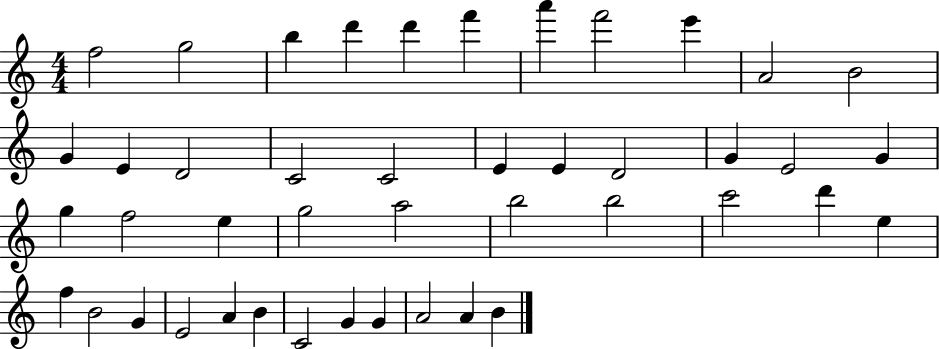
{
  \clef treble
  \numericTimeSignature
  \time 4/4
  \key c \major
  f''2 g''2 | b''4 d'''4 d'''4 f'''4 | a'''4 f'''2 e'''4 | a'2 b'2 | \break g'4 e'4 d'2 | c'2 c'2 | e'4 e'4 d'2 | g'4 e'2 g'4 | \break g''4 f''2 e''4 | g''2 a''2 | b''2 b''2 | c'''2 d'''4 e''4 | \break f''4 b'2 g'4 | e'2 a'4 b'4 | c'2 g'4 g'4 | a'2 a'4 b'4 | \break \bar "|."
}